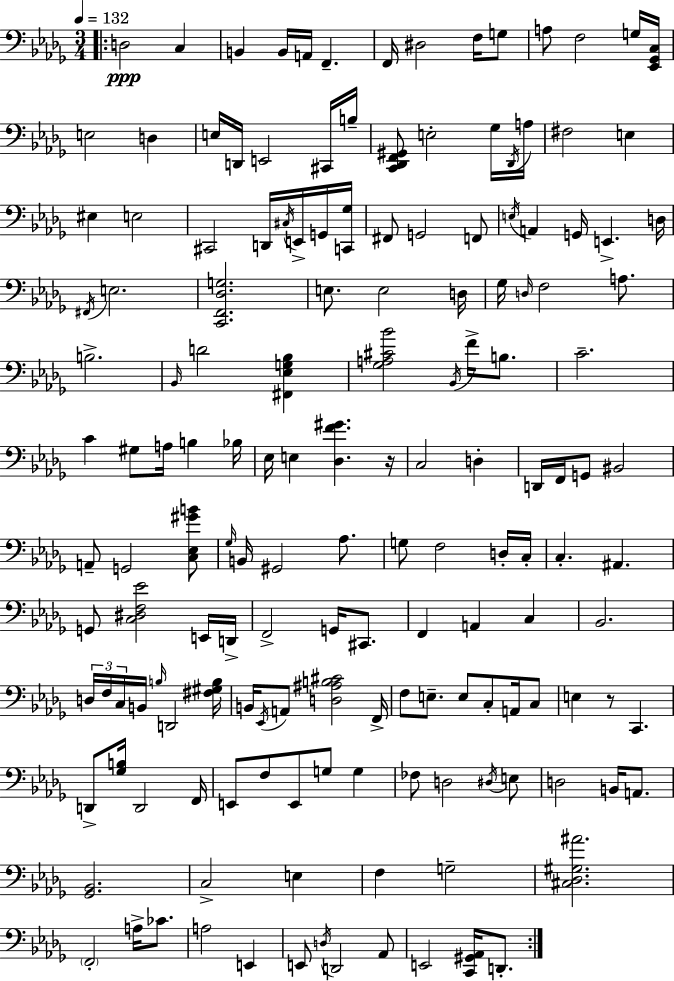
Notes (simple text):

D3/h C3/q B2/q B2/s A2/s F2/q. F2/s D#3/h F3/s G3/e A3/e F3/h G3/s [Eb2,Gb2,C3]/s E3/h D3/q E3/s D2/s E2/h C#2/s B3/s [C2,Db2,F2,G#2]/e E3/h Gb3/s {Db2/s} A3/s F#3/h E3/q E#3/q E3/h C#2/h D2/s {C#3/s} E2/s G2/s [C2,Gb3]/s F#2/e G2/h F2/e {E3/s} A2/q G2/s E2/q. D3/s {F#2/s} E3/h. [C2,F2,Db3,G3]/h. E3/e. E3/h D3/s Gb3/s {D3/s} F3/h A3/e. B3/h. {Bb2/s} D4/h [F#2,Eb3,G3,Bb3]/q [Gb3,A3,C#4,Bb4]/h {Bb2/s} F4/s B3/e. C4/h. C4/q G#3/e A3/s B3/q Bb3/s Eb3/s E3/q [Db3,F4,G#4]/q. R/s C3/h D3/q D2/s F2/s G2/e B#2/h A2/e G2/h [C3,Eb3,G#4,B4]/e {Gb3/s} B2/s G#2/h Ab3/e. G3/e F3/h D3/s C3/s C3/q. A#2/q. G2/e [C3,D#3,F3,Eb4]/h E2/s D2/s F2/h G2/s C#2/e. F2/q A2/q C3/q Bb2/h. 3(D3/s F3/s C3/s) B2/s {B3/s} D2/h [F#3,G#3,B3]/s B2/s {Eb2/s} A2/e [D3,A#3,B3,C#4]/h F2/s F3/e E3/e. E3/e C3/e A2/s C3/e E3/q R/e C2/q. D2/e [Gb3,B3]/s D2/h F2/s E2/e F3/e E2/e G3/e G3/q Fb3/e D3/h {D#3/s} E3/e D3/h B2/s A2/e. [Gb2,Bb2]/h. C3/h E3/q F3/q G3/h [C#3,Db3,G#3,A#4]/h. F2/h A3/s Cb4/e. A3/h E2/q E2/e {D3/s} D2/h Ab2/e E2/h [C2,G#2,Ab2]/s D2/e.